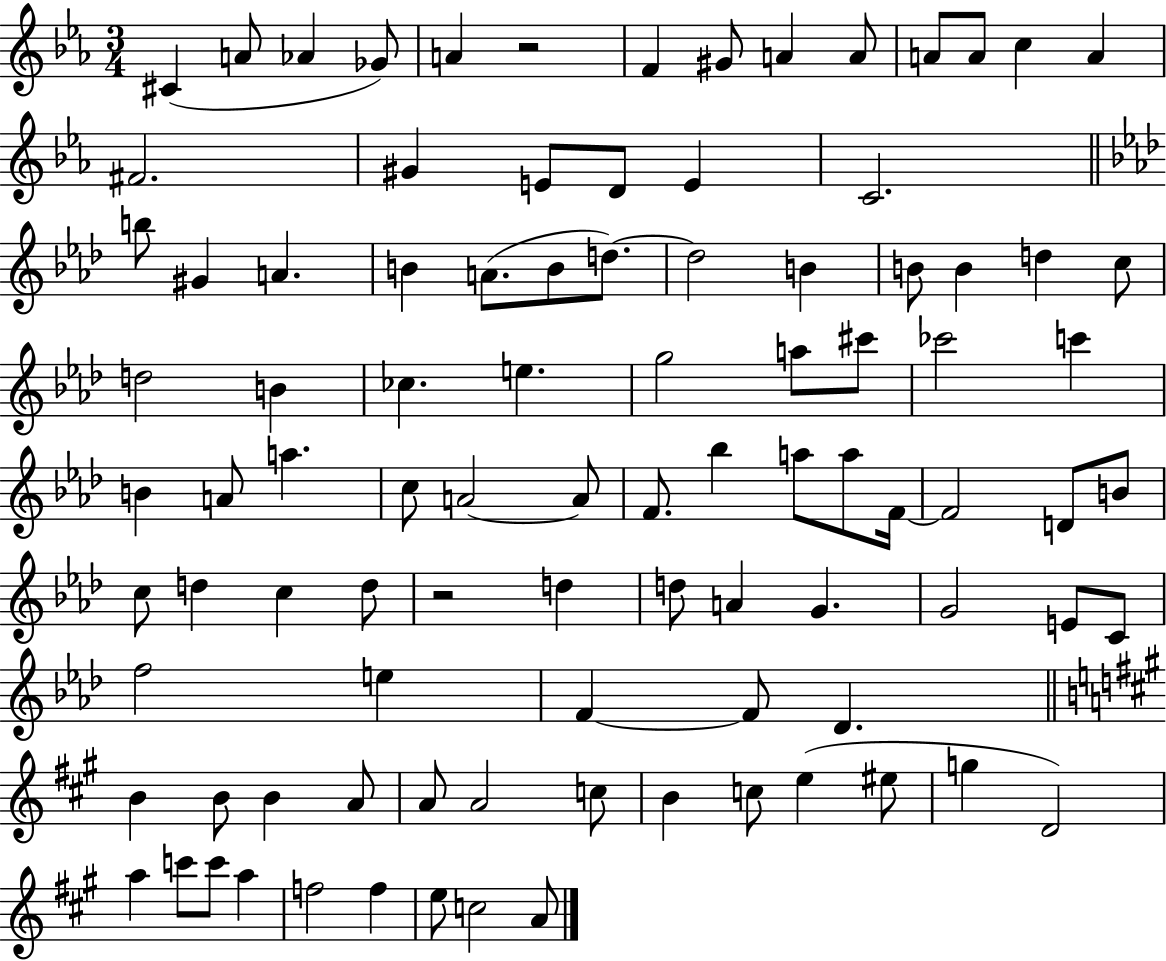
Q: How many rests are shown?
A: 2